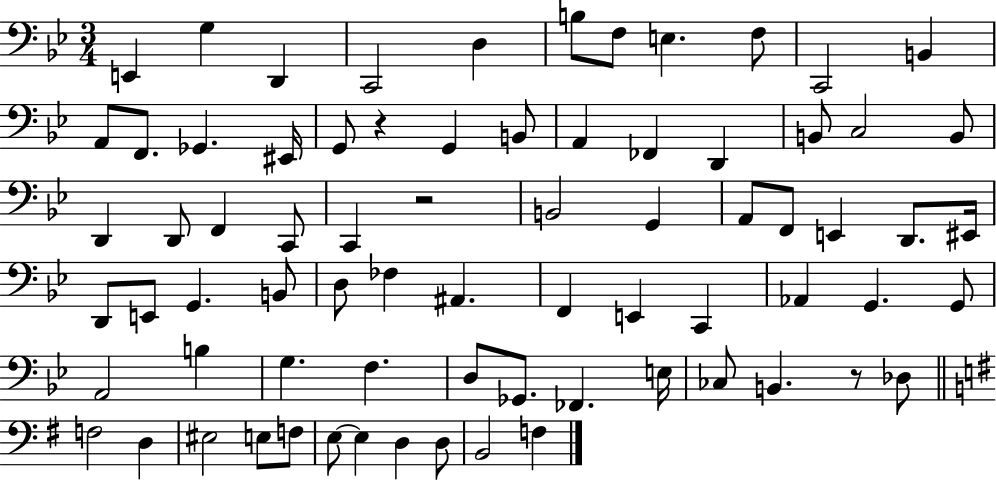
E2/q G3/q D2/q C2/h D3/q B3/e F3/e E3/q. F3/e C2/h B2/q A2/e F2/e. Gb2/q. E#2/s G2/e R/q G2/q B2/e A2/q Fb2/q D2/q B2/e C3/h B2/e D2/q D2/e F2/q C2/e C2/q R/h B2/h G2/q A2/e F2/e E2/q D2/e. E#2/s D2/e E2/e G2/q. B2/e D3/e Fb3/q A#2/q. F2/q E2/q C2/q Ab2/q G2/q. G2/e A2/h B3/q G3/q. F3/q. D3/e Gb2/e. Fb2/q. E3/s Cb3/e B2/q. R/e Db3/e F3/h D3/q E#3/h E3/e F3/e E3/e E3/q D3/q D3/e B2/h F3/q